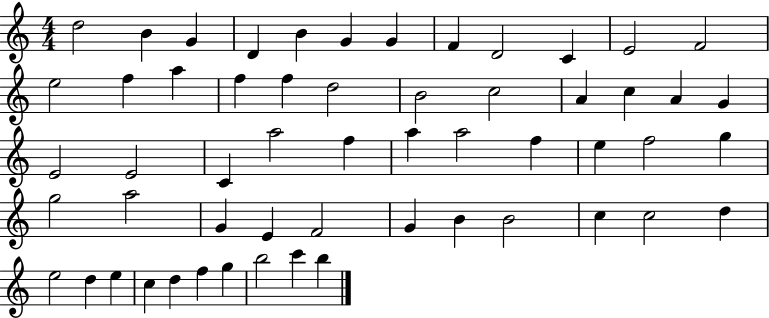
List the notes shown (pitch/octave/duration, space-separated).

D5/h B4/q G4/q D4/q B4/q G4/q G4/q F4/q D4/h C4/q E4/h F4/h E5/h F5/q A5/q F5/q F5/q D5/h B4/h C5/h A4/q C5/q A4/q G4/q E4/h E4/h C4/q A5/h F5/q A5/q A5/h F5/q E5/q F5/h G5/q G5/h A5/h G4/q E4/q F4/h G4/q B4/q B4/h C5/q C5/h D5/q E5/h D5/q E5/q C5/q D5/q F5/q G5/q B5/h C6/q B5/q